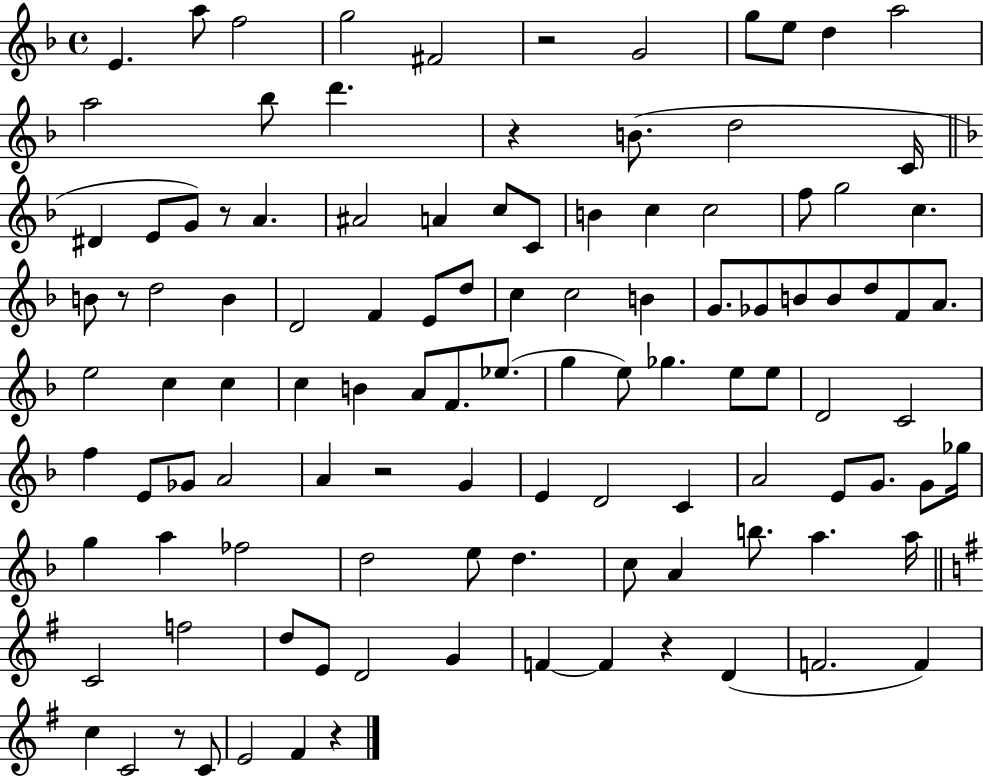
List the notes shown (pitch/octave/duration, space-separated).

E4/q. A5/e F5/h G5/h F#4/h R/h G4/h G5/e E5/e D5/q A5/h A5/h Bb5/e D6/q. R/q B4/e. D5/h C4/s D#4/q E4/e G4/e R/e A4/q. A#4/h A4/q C5/e C4/e B4/q C5/q C5/h F5/e G5/h C5/q. B4/e R/e D5/h B4/q D4/h F4/q E4/e D5/e C5/q C5/h B4/q G4/e. Gb4/e B4/e B4/e D5/e F4/e A4/e. E5/h C5/q C5/q C5/q B4/q A4/e F4/e. Eb5/e. G5/q E5/e Gb5/q. E5/e E5/e D4/h C4/h F5/q E4/e Gb4/e A4/h A4/q R/h G4/q E4/q D4/h C4/q A4/h E4/e G4/e. G4/e Gb5/s G5/q A5/q Fb5/h D5/h E5/e D5/q. C5/e A4/q B5/e. A5/q. A5/s C4/h F5/h D5/e E4/e D4/h G4/q F4/q F4/q R/q D4/q F4/h. F4/q C5/q C4/h R/e C4/e E4/h F#4/q R/q